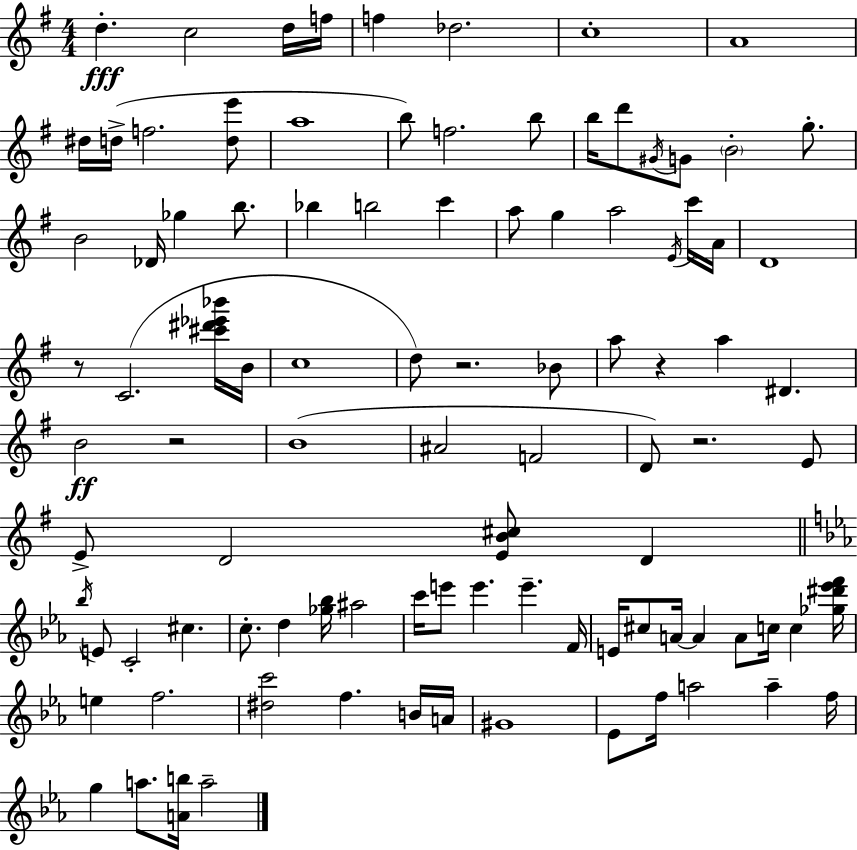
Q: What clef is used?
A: treble